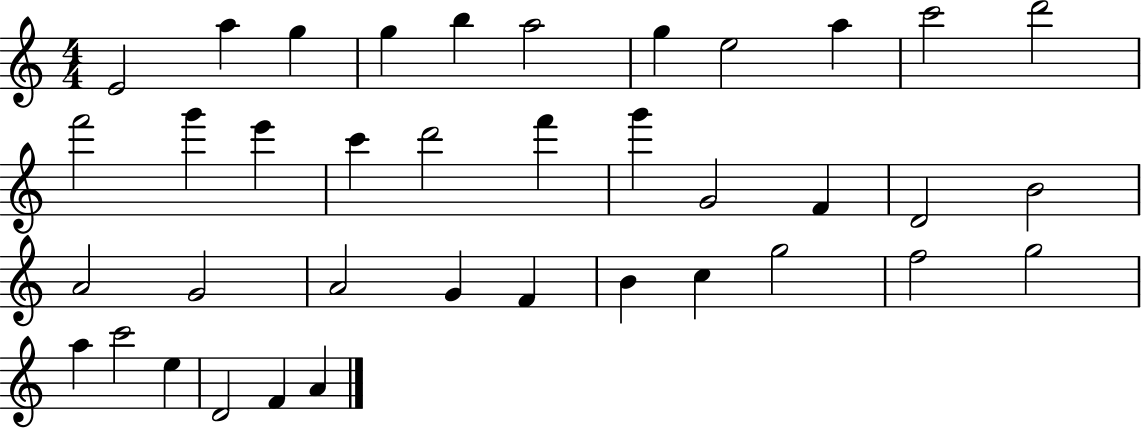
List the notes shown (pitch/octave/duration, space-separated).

E4/h A5/q G5/q G5/q B5/q A5/h G5/q E5/h A5/q C6/h D6/h F6/h G6/q E6/q C6/q D6/h F6/q G6/q G4/h F4/q D4/h B4/h A4/h G4/h A4/h G4/q F4/q B4/q C5/q G5/h F5/h G5/h A5/q C6/h E5/q D4/h F4/q A4/q